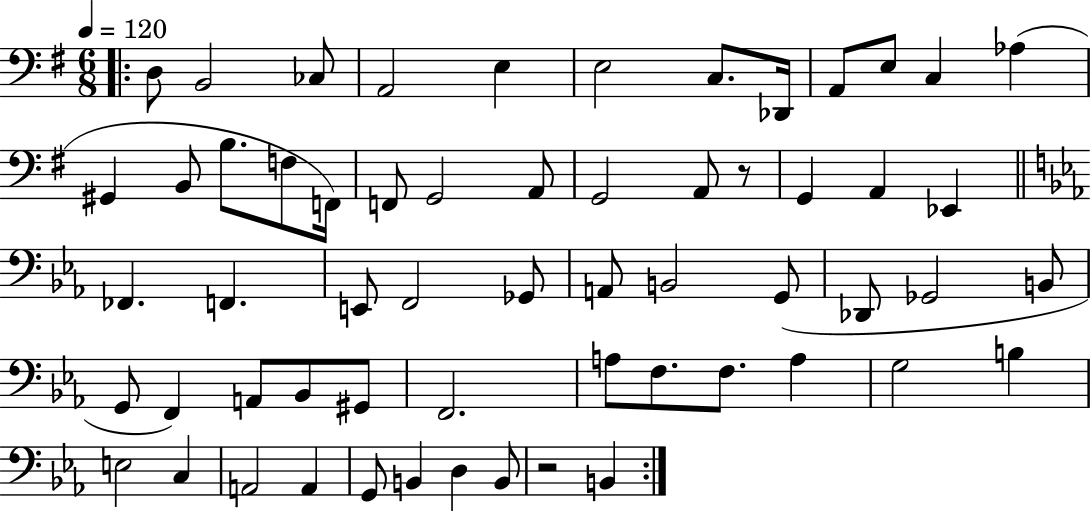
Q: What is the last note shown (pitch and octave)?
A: B2